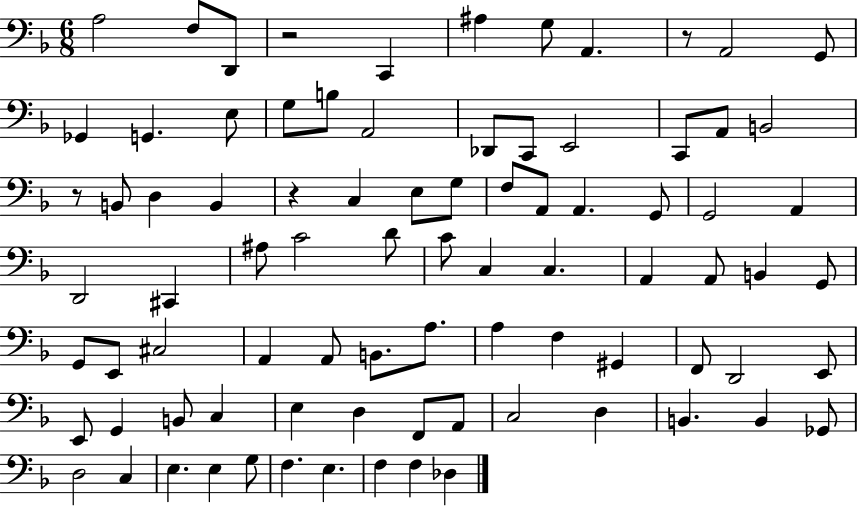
X:1
T:
M:6/8
L:1/8
K:F clef=bass
A,4 F, D,, | z4 C,,2 | ^A,2 G, =A,,3 | z A,,4 G,, |
_G,,2 =G,,3 E, | G, =B, A,,4 | _D,, C,, E,,4 | C,, A,, =B,,4 |
z =B,, D,2 =B,,2 | z2 C,2 E, G, | F, A,, A,,3 G,, | G,,4 A,,2 |
D,,4 ^C,,2 | ^A, C4 D | C C,2 C,3 | A,,2 A,, =B,,2 G,, |
G,, E,, ^C,4 | A,,2 A,, =B,,3/2 A,3/2 | A,2 F,2 ^G,,2 | F,, D,,4 E,, |
E,, G,,2 =B,, C,2 | E,2 D,2 F,, A,, | C,4 D,2 | =B,,3 =B,,2 _G,, |
D,4 C,2 | E,3 E,2 G, | F,3 E,3 | F,2 F,2 _D,2 |]